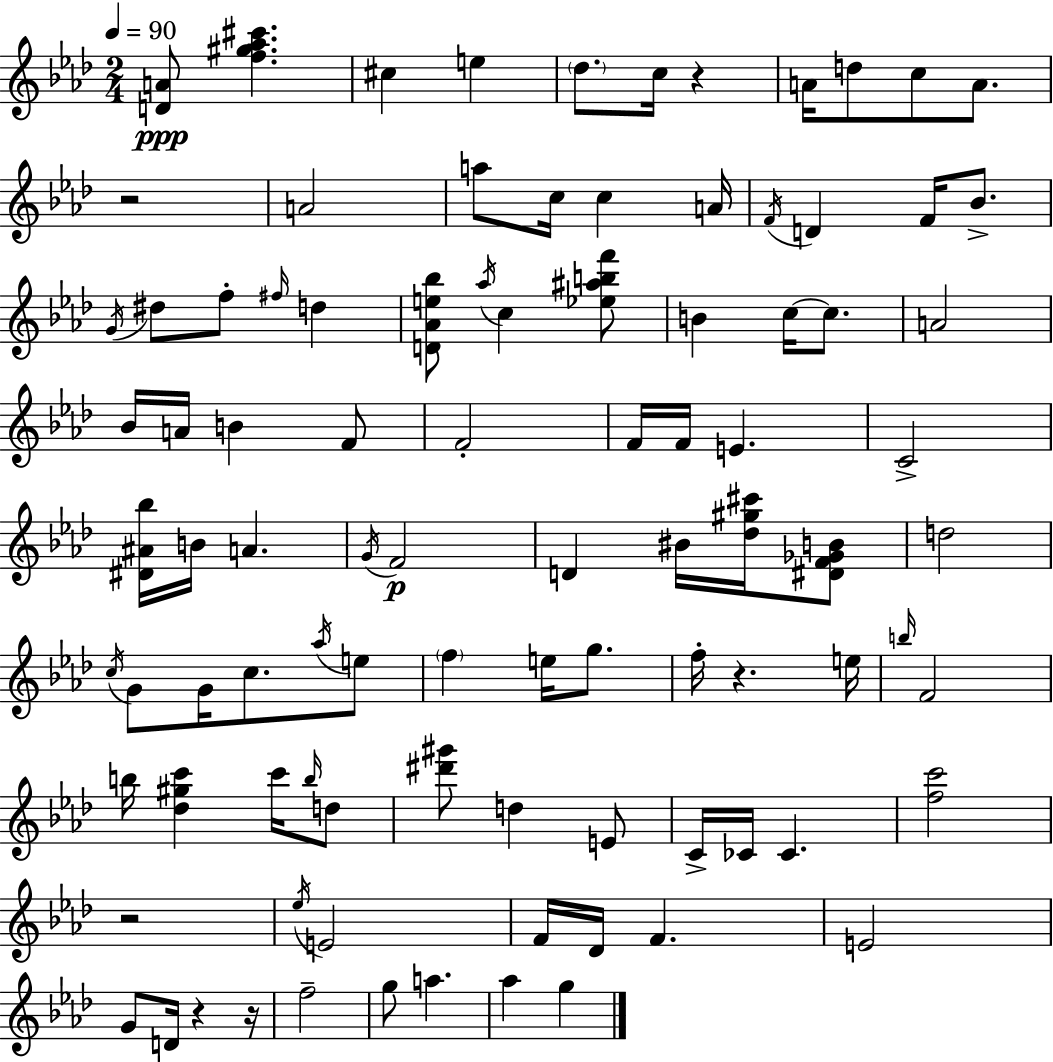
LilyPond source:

{
  \clef treble
  \numericTimeSignature
  \time 2/4
  \key f \minor
  \tempo 4 = 90
  <d' a'>8\ppp <f'' gis'' aes'' cis'''>4. | cis''4 e''4 | \parenthesize des''8. c''16 r4 | a'16 d''8 c''8 a'8. | \break r2 | a'2 | a''8 c''16 c''4 a'16 | \acciaccatura { f'16 } d'4 f'16 bes'8.-> | \break \acciaccatura { g'16 } dis''8 f''8-. \grace { fis''16 } d''4 | <d' aes' e'' bes''>8 \acciaccatura { aes''16 } c''4 <ees'' ais'' b'' f'''>8 | b'4 c''16~ c''8. | a'2 | \break bes'16 a'16 b'4 f'8 | f'2-. | f'16 f'16 e'4. | c'2-> | \break <dis' ais' bes''>16 b'16 a'4. | \acciaccatura { g'16 } f'2\p | d'4 bis'16 <des'' gis'' cis'''>16 <dis' f' ges' b'>8 | d''2 | \break \acciaccatura { c''16 } g'8 g'16 c''8. \acciaccatura { aes''16 } e''8 | \parenthesize f''4 e''16 g''8. | f''16-. r4. e''16 | \grace { b''16 } f'2 | \break b''16 <des'' gis'' c'''>4 c'''16 \grace { b''16 } d''8 | <dis''' gis'''>8 d''4 e'8 | c'16-> ces'16 ces'4. | <f'' c'''>2 | \break r2 | \acciaccatura { ees''16 } e'2 | f'16 des'16 f'4. | e'2 | \break g'8 d'16 r4 r16 | f''2-- | g''8 a''4. | aes''4 g''4 | \break \bar "|."
}